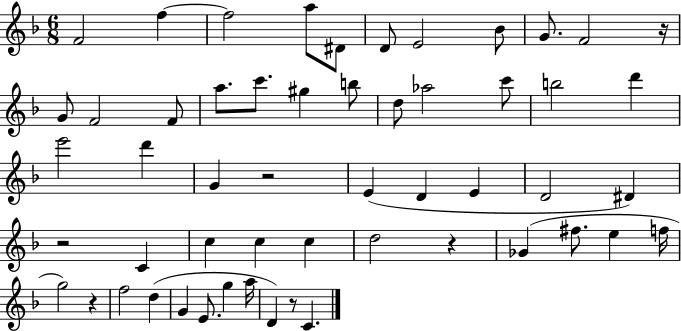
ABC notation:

X:1
T:
M:6/8
L:1/8
K:F
F4 f2- | f4 a ^D | D E4 B | G3/2 F4 z/2 |
G F4 F | a3/2 c'3/2 ^g2 =b | d _a4 c' | =b4 d'2 |
e'4 d'2 | G2 z4 | (E2 D2 E2 | D4 ^D2) |
z4 C2 | c2 c2 c2 | d4 z2 | (_G2 ^f3/2 e2 =f/2 |
g4) z2 | f4 (d2 | G2 E3/2 g2 a/2 | D2) z C3 |]